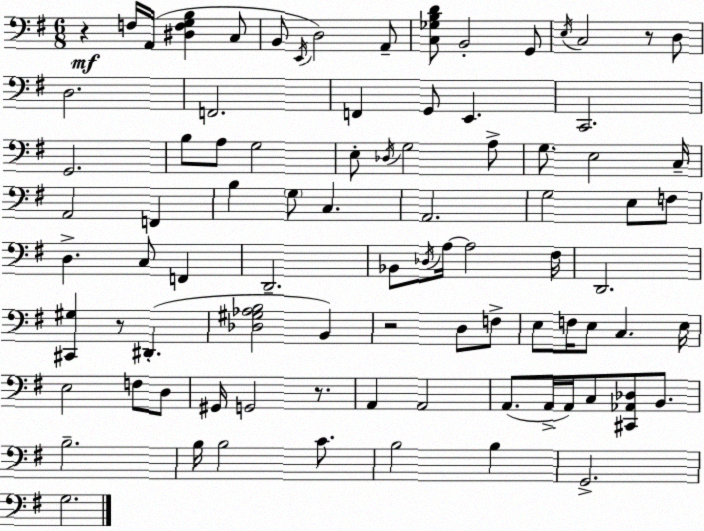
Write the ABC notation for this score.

X:1
T:
M:6/8
L:1/8
K:G clef=bass
!mf!z2 =F,/2 (A,,/2 [^D,=F,G,B,]2 C, | B,, {/E,,/2} D,4) !tenuto!A,, | [C,_G,B,D] .B,,4 =G,, | {/E,/2} C,4 z D, |
D,6 | =F,,6 | =F,,2 G,, E,,3 | C,,6 |
G,,6 | B, A, G,4 | .E, {/_D,/2} G,4 !accent!A, | G,3/2 E,4 !tenuto!C,/2 |
A,,4 =F,,2 | B,2 G, C,3 | A,,6 | G,4 E, =F, |
!accent!D,3 C, =F,,2 | !tenuto!D,,6 | _B,, {/_D,/2} A,/2- A,4 F,/2 | D,,6 |
[^C,,^G,]2 z (.^D,,3 | [_D,^G,_A,B,]4 B,,2) | z4 D, !accent!=F, | E, =F,/2 E, C,3 E,/2 |
E,4 =F, D, | ^G,,/2 =G,,4 z3/2 | A,,2 A,,4 | (A,,3/2 !accent!A,,/2 A,,/2) C, [^C,,_A,,_D,] B,,3/2 |
!tenuto!B,6 | B,/2 B,4 C3/2 | B,4 B,2 | !accent!G,,6 |
G,6 |]